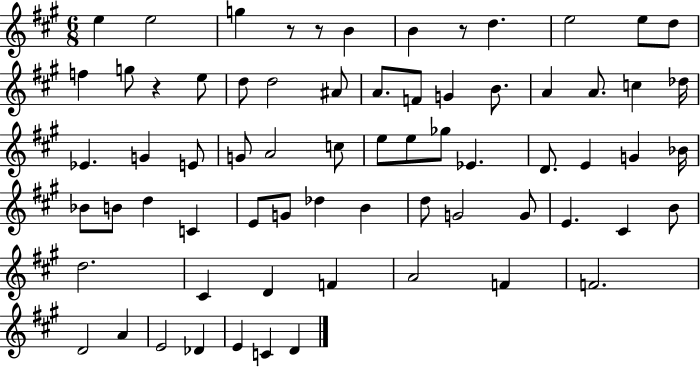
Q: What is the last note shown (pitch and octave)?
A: D4